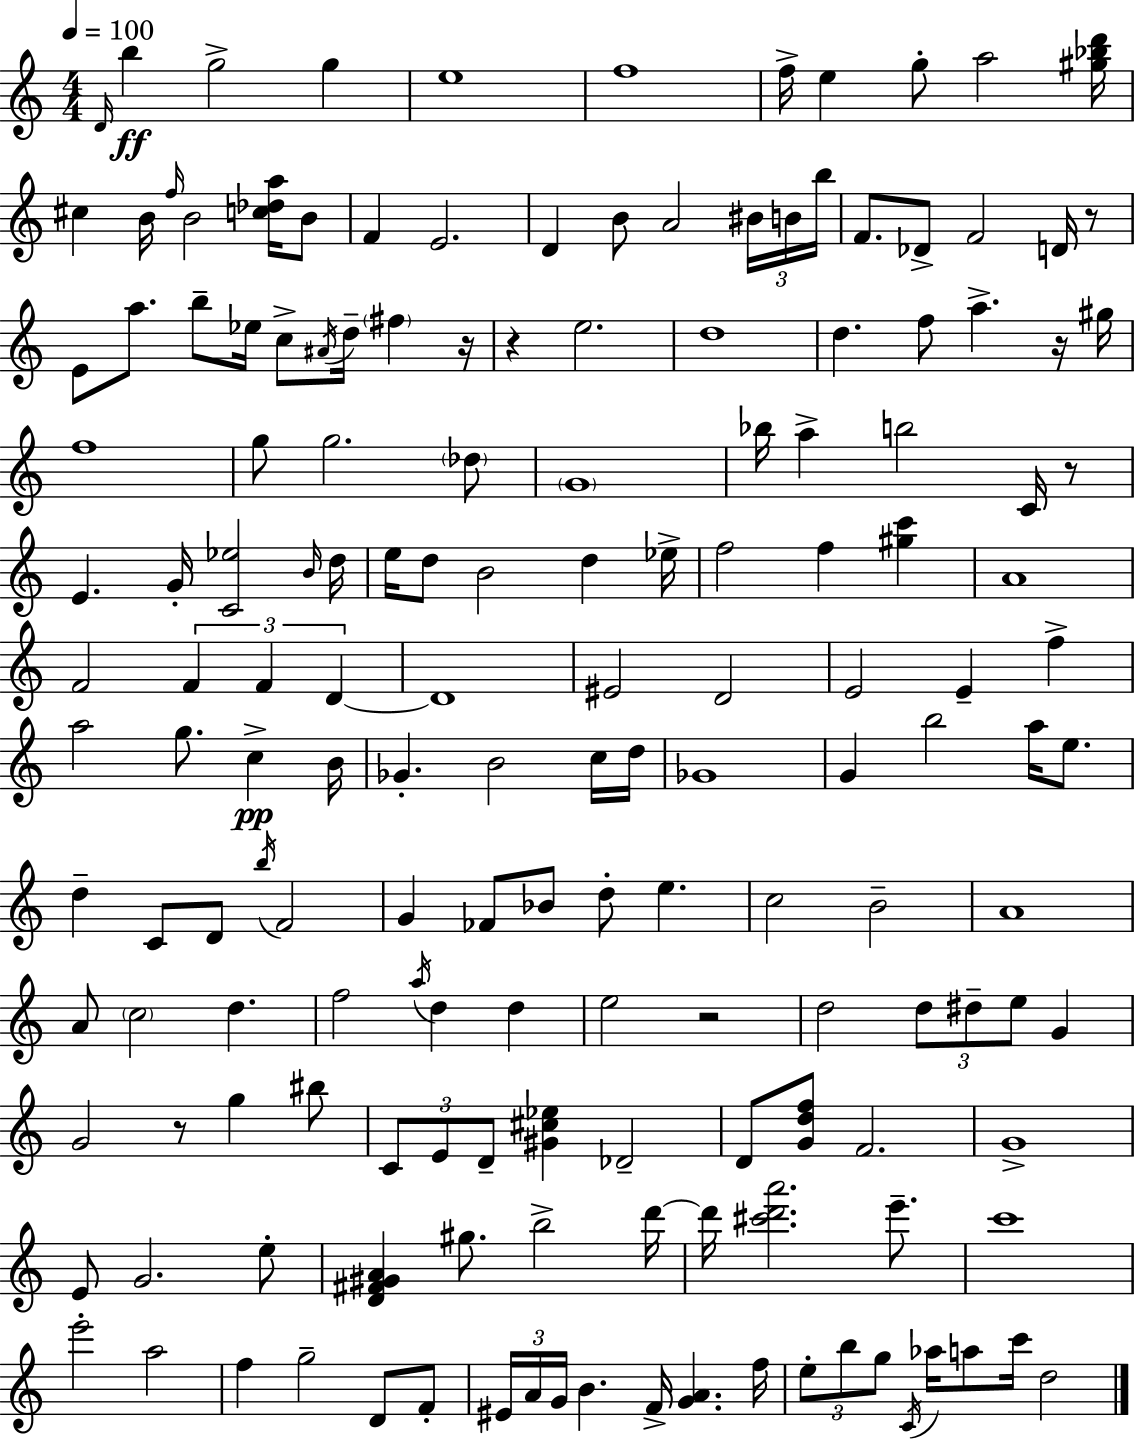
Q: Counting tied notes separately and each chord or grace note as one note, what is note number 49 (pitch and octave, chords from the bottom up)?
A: Bb5